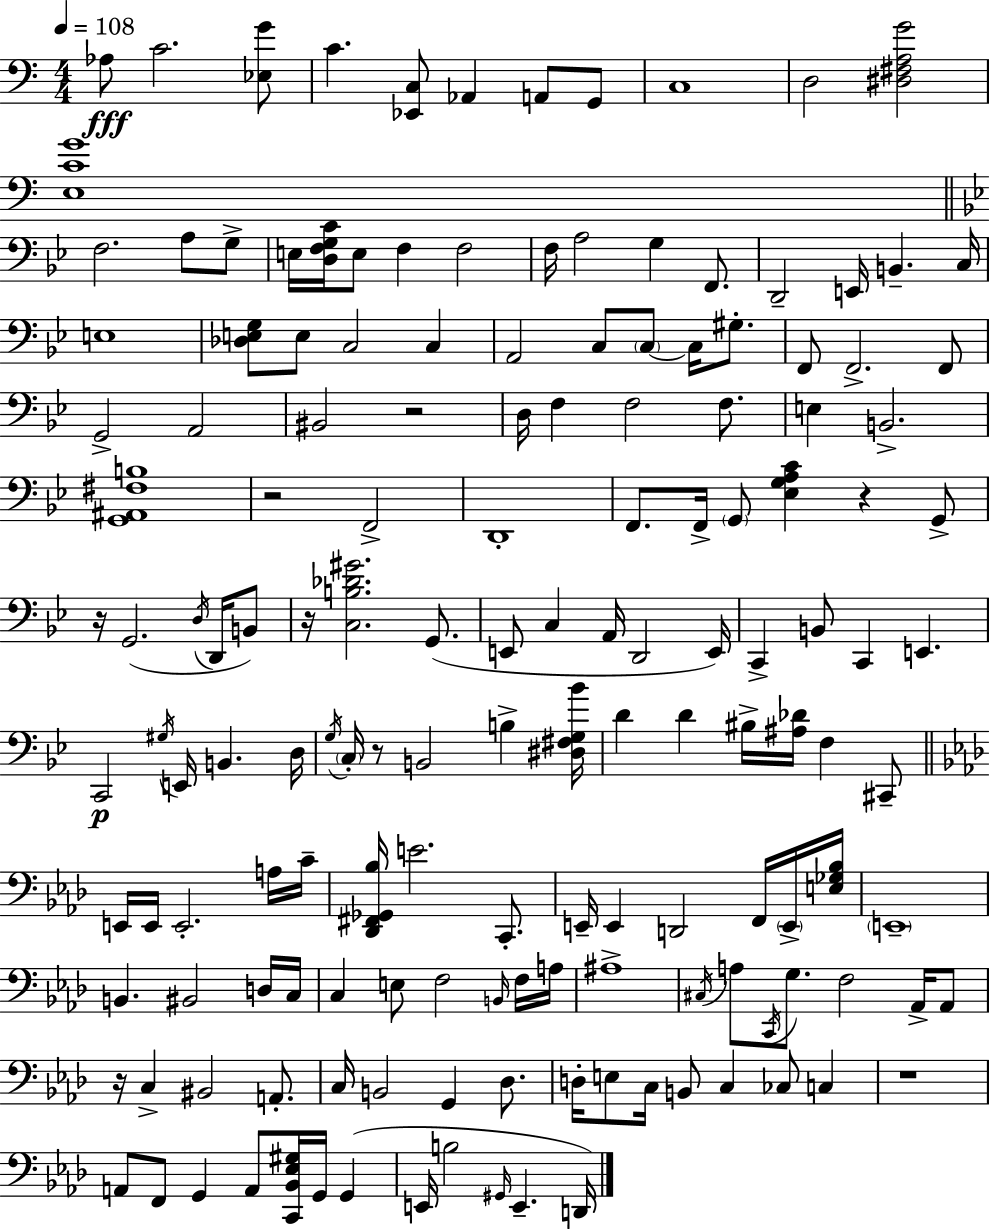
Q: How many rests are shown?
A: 8